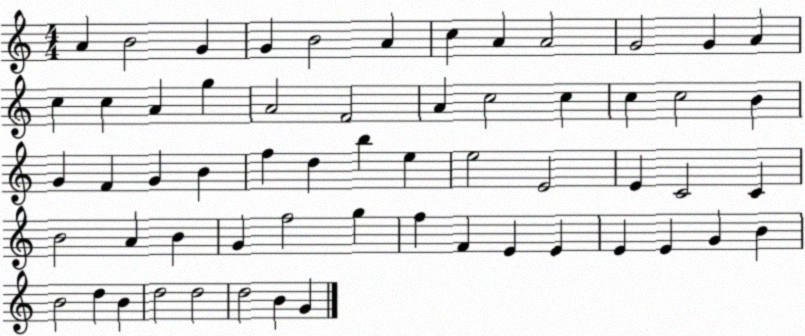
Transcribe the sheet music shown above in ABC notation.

X:1
T:
M:4/4
L:1/8
K:C
A2 B4 G2 | G2 B4 A2 | c2 A2 A4 | G4 G2 A2 |
c2 c2 A2 g2 | A4 F4 | A2 c4 c2 | c2 c4 B2 |
G2 F2 G2 B2 | f2 d2 b2 e2 | e4 E4 | E2 C4 C2 |
B4 A2 B2 | G2 f4 g2 | f2 F2 E2 E2 | E2 E2 G2 B2 |
B4 d2 B2 | d4 d4 | d4 B2 G2 |]